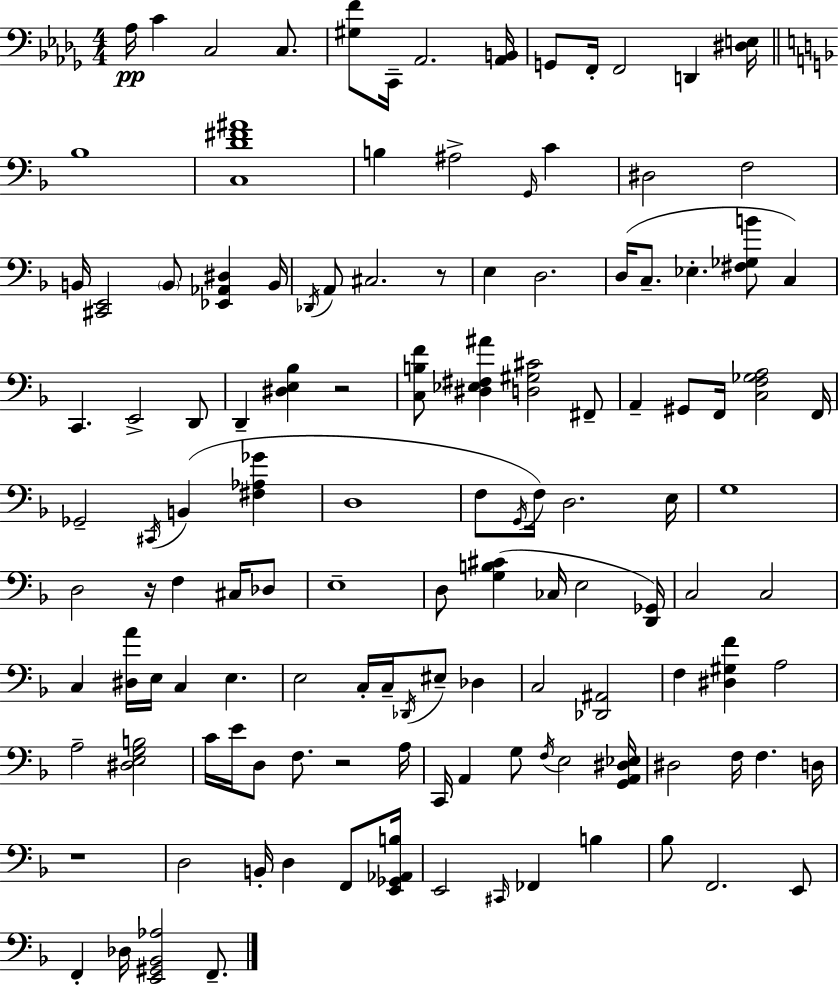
X:1
T:
M:4/4
L:1/8
K:Bbm clef=bass
!pp!A,/2 C2 C,4 C,3/2 | [^G,F] !tenuto!C,,/2 A,,6 [A,,=B,,]/2 | =G,, .F,,/2 F,,4 =D,,2 [^D,=E,]/2 ||
K:F clef=bass
B,8 | [C,D^F^A]8 | =B,2 !accent!^A,4 {G,,/2} C2 | ^D,4 F,4 |
=B,,/2 [^C,,E,,]4 =B,, [_E,,_A,,^D,]2 =B,,/2 | {/_D,,/2} A,, ^C,6 z | E,2 D,6 | (D,/2 !tenuto!C,3/2 ._E,3 [^F,_G,=B] C,2) |
C,,3 !accent!E,,4 D,, | !tenuto!D,,2 [^D,E,B,]2 z4 | [C,=B,F] [^D,_E,^F,^A]2 [=D,^G,^C]4 !tenuto!^F,, | !tenuto!A,,2 ^G,, F,,/2 [C,F,_G,A,]4 F,,/2 |
!tenuto!_G,,4 {/^C,,/2} (=B,,2 [^F,_A,_G]2 | D,8 | F, {/G,,/2} F,/2) D,6 E,/2 | G,8 |
D,4 z/2 F,2 ^C,/2 _D, | !tenuto!E,8 | D, ([G,=B,^C]2 _C,/2 E,4 [D,,_G,,]/2) | C,4 C,4 |
C,2 [^D,A]/2 E,/2 C,2 E,3 | E,4 .C,/2 !tenuto!C,/2 {/_D,,/2} !tenuto!^E, _D,2 | C,4 [_D,,^A,,]4 | F,2 [^D,^G,F]2 A,4 |
!tenuto!A,4 [^D,E,G,=B,]4 | C/2 E/2 D, F,3/2 z4 A,/2 | C,,/2 A,,2 G, {/F,/2} E,4 [G,,A,,^D,_E,]/2 | ^D,4 F,/2 F,3 =D,/2 |
z8 | D,4 .=B,,/2 D,2 F,, [E,,_G,,_A,,=B,]/2 | E,,4 {^C,,/2} _F,,2 =B,2 | B, F,,6 E,, |
.F,,2 _D,/2 [E,,^G,,B,,_A,]4 !tenuto!F,,3/2 |]